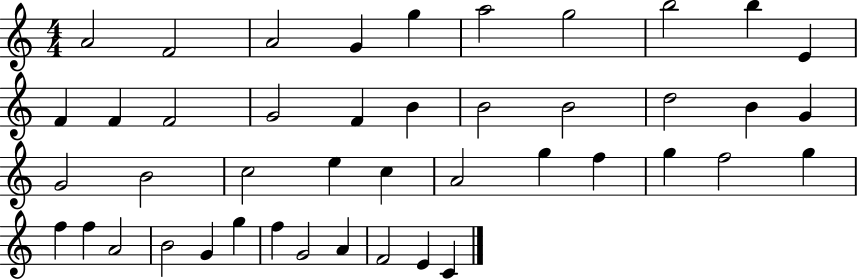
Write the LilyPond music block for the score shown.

{
  \clef treble
  \numericTimeSignature
  \time 4/4
  \key c \major
  a'2 f'2 | a'2 g'4 g''4 | a''2 g''2 | b''2 b''4 e'4 | \break f'4 f'4 f'2 | g'2 f'4 b'4 | b'2 b'2 | d''2 b'4 g'4 | \break g'2 b'2 | c''2 e''4 c''4 | a'2 g''4 f''4 | g''4 f''2 g''4 | \break f''4 f''4 a'2 | b'2 g'4 g''4 | f''4 g'2 a'4 | f'2 e'4 c'4 | \break \bar "|."
}